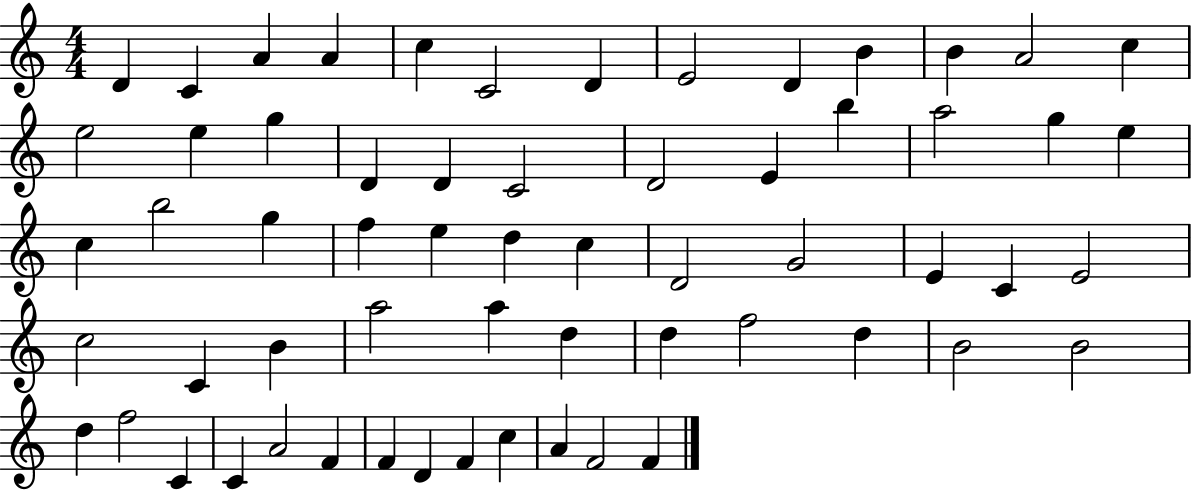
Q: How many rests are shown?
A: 0